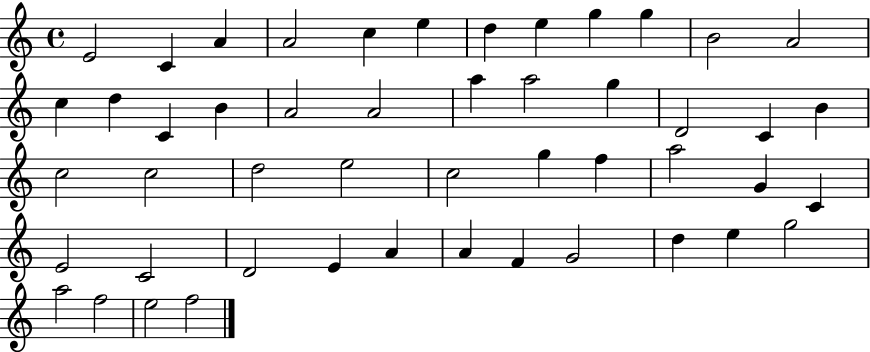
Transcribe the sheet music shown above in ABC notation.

X:1
T:
M:C
L:1/8
K:C
E4 C2 A2 | A4 c2 e2 | d2 e2 g2 g2 | B4 A4 |
c2 d2 C2 B2 | A4 A4 | a2 a4 g2 | D4 C2 B2 |
c4 c4 | d4 e4 | c4 g2 f2 | a4 G2 C2 |
E4 C4 | D4 E2 A2 | A2 F2 G4 | d2 e2 g4 |
a4 f4 | e4 f4 |]